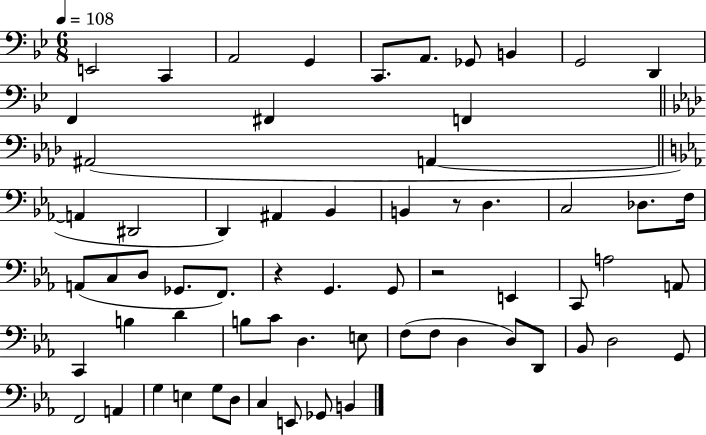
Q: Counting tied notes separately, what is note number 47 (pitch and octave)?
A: D3